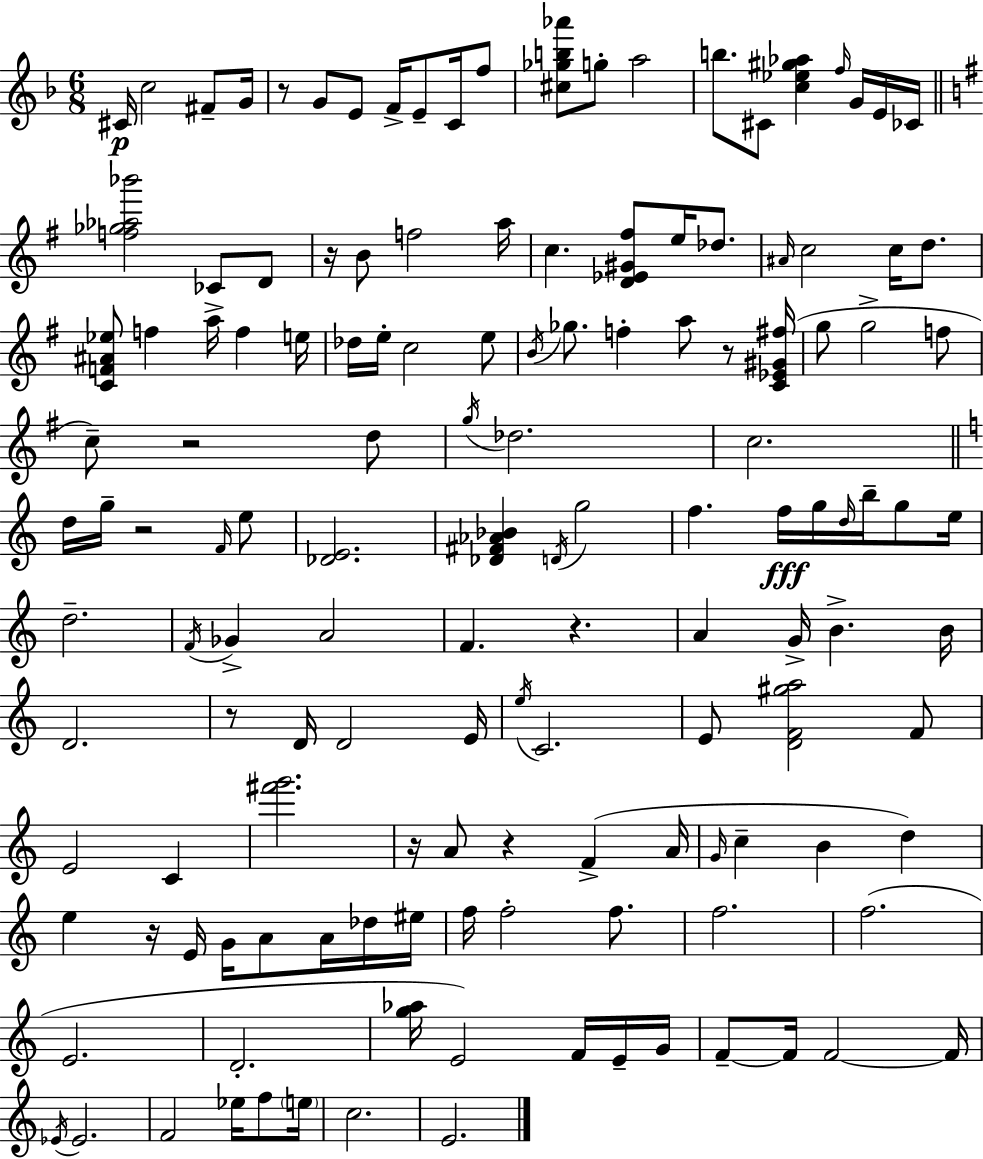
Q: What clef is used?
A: treble